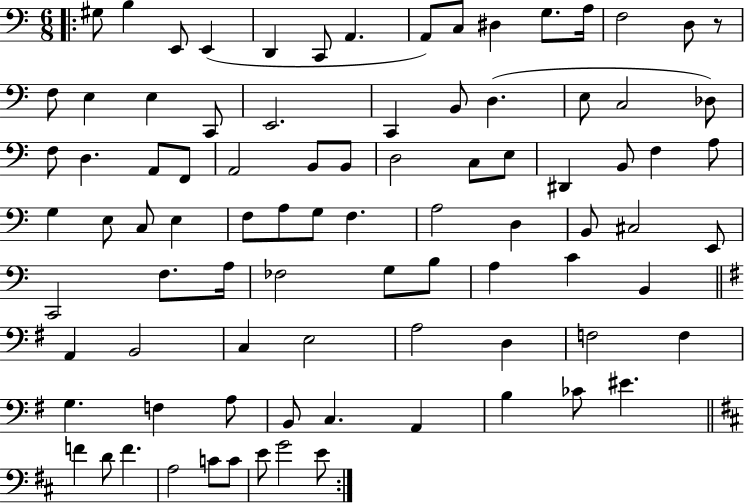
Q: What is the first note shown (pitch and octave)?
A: G#3